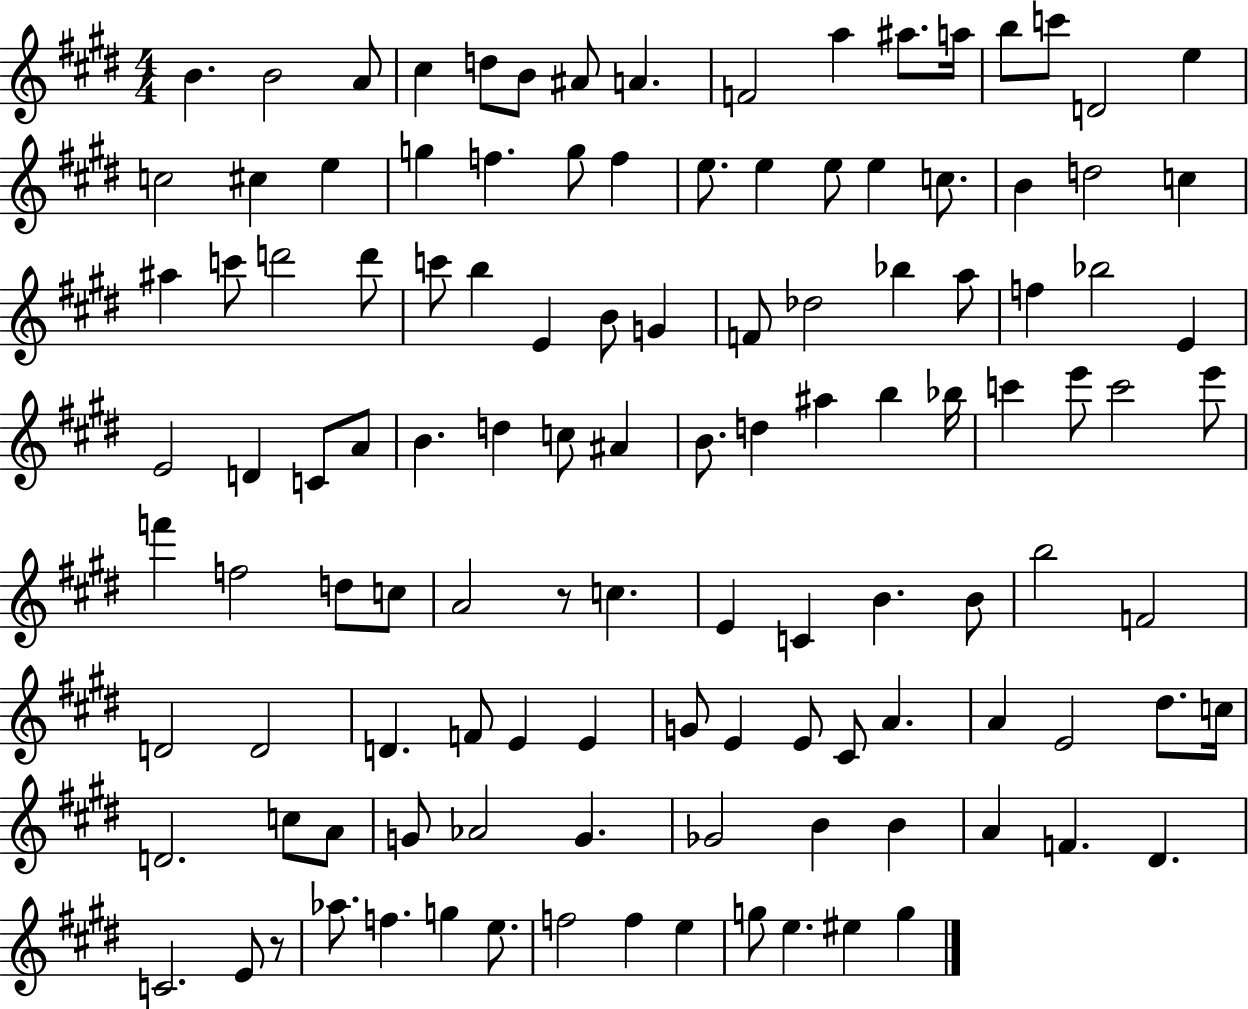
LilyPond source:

{
  \clef treble
  \numericTimeSignature
  \time 4/4
  \key e \major
  b'4. b'2 a'8 | cis''4 d''8 b'8 ais'8 a'4. | f'2 a''4 ais''8. a''16 | b''8 c'''8 d'2 e''4 | \break c''2 cis''4 e''4 | g''4 f''4. g''8 f''4 | e''8. e''4 e''8 e''4 c''8. | b'4 d''2 c''4 | \break ais''4 c'''8 d'''2 d'''8 | c'''8 b''4 e'4 b'8 g'4 | f'8 des''2 bes''4 a''8 | f''4 bes''2 e'4 | \break e'2 d'4 c'8 a'8 | b'4. d''4 c''8 ais'4 | b'8. d''4 ais''4 b''4 bes''16 | c'''4 e'''8 c'''2 e'''8 | \break f'''4 f''2 d''8 c''8 | a'2 r8 c''4. | e'4 c'4 b'4. b'8 | b''2 f'2 | \break d'2 d'2 | d'4. f'8 e'4 e'4 | g'8 e'4 e'8 cis'8 a'4. | a'4 e'2 dis''8. c''16 | \break d'2. c''8 a'8 | g'8 aes'2 g'4. | ges'2 b'4 b'4 | a'4 f'4. dis'4. | \break c'2. e'8 r8 | aes''8. f''4. g''4 e''8. | f''2 f''4 e''4 | g''8 e''4. eis''4 g''4 | \break \bar "|."
}